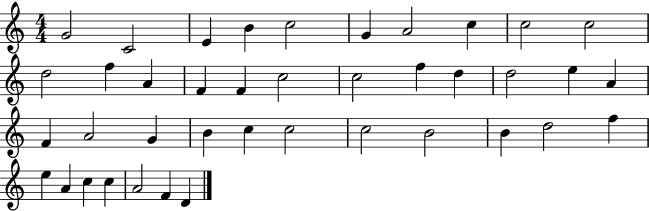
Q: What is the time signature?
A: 4/4